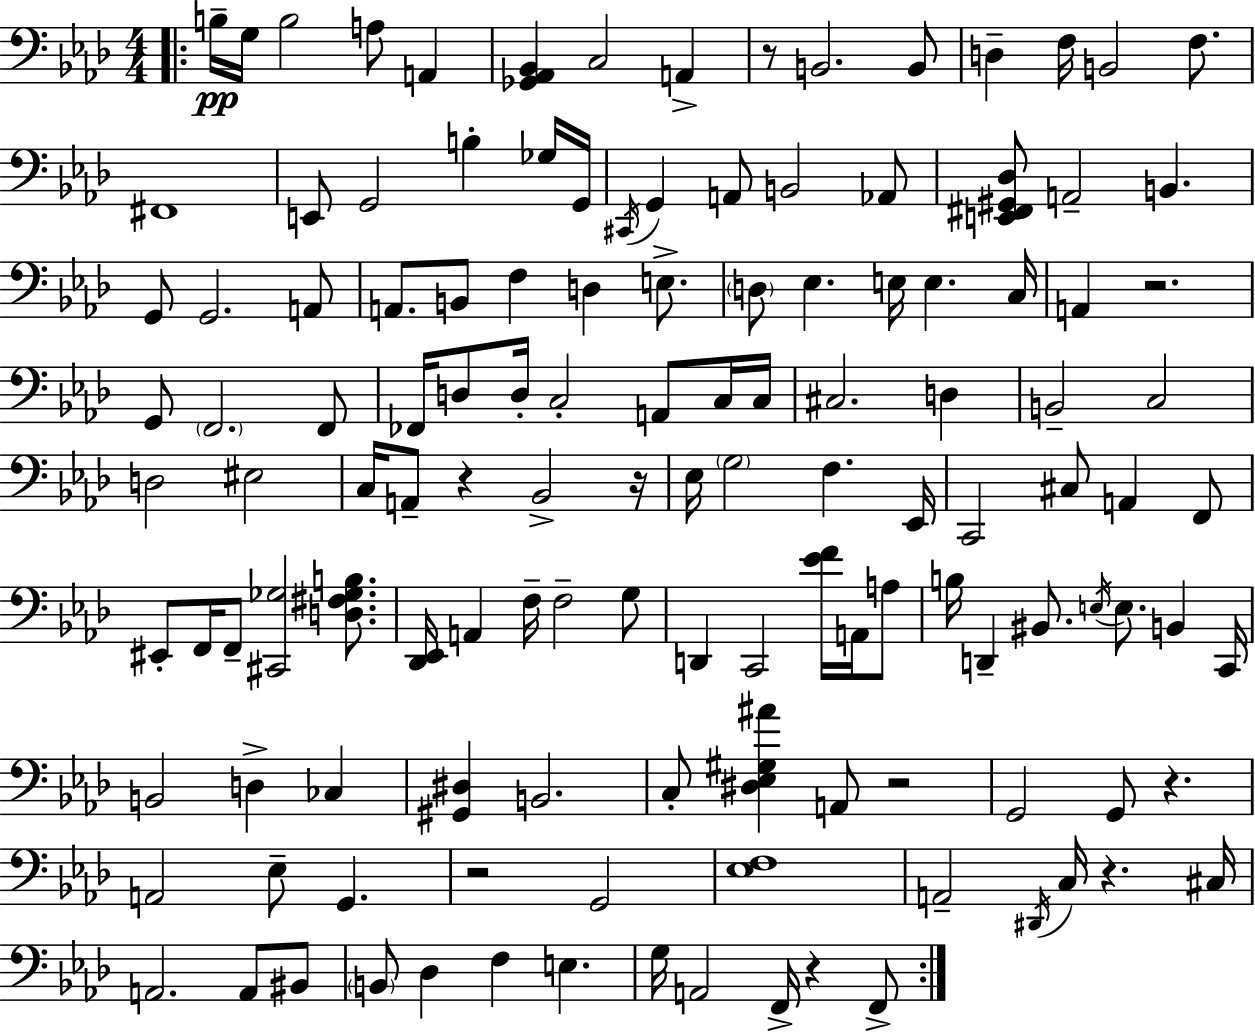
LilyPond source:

{
  \clef bass
  \numericTimeSignature
  \time 4/4
  \key aes \major
  \repeat volta 2 { \bar ".|:" b16--\pp g16 b2 a8 a,4 | <ges, aes, bes,>4 c2 a,4-> | r8 b,2. b,8 | d4-- f16 b,2 f8. | \break fis,1 | e,8 g,2 b4-. ges16 g,16 | \acciaccatura { cis,16 } g,4 a,8 b,2 aes,8 | <e, fis, gis, des>8 a,2-- b,4. | \break g,8 g,2. a,8 | a,8. b,8 f4 d4 e8.-> | \parenthesize d8 ees4. e16 e4. c16 | a,4 r2. | \break g,8 \parenthesize f,2. f,8 | fes,16 d8 d16-. c2-. a,8 c16 c16 | cis2. d4 | b,2-- c2 | \break d2 eis2 | c16 a,8-- r4 bes,2-> r16 | ees16 \parenthesize g2 f4. ees,16 | c,2 cis8 a,4 f,8 | \break eis,8-. f,16 f,8-- <cis, ges>2 <d fis ges b>8. | <des, ees,>16 a,4 f16-- f2-- g8 | d,4 c,2 <ees' f'>16 a,16 a8 | b16 d,4-- bis,8. \acciaccatura { e16 } e8. b,4 c,16 | \break b,2 d4-> ces4 | <gis, dis>4 b,2. | c8-. <dis ees gis ais'>4 a,8 r2 | g,2 g,8 r4. | \break a,2 ees8-- g,4. | r2 g,2 | <ees f>1 | a,2-- \acciaccatura { dis,16 } c16 r4. cis16 | \break a,2. a,8 bis,8 | \parenthesize b,8 des4 f4 e4. | g16 a,2 f,16-> r4 f,8-> | }
}